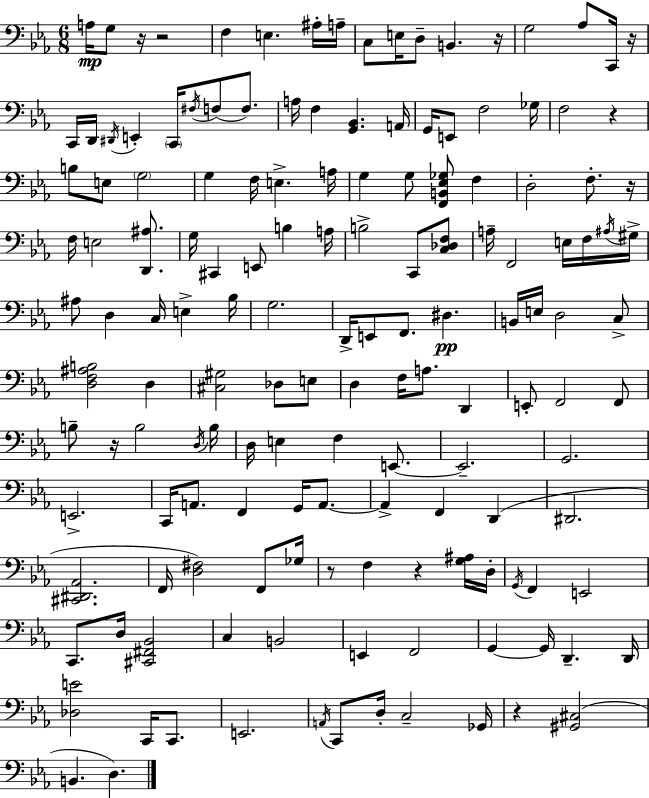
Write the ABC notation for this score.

X:1
T:
M:6/8
L:1/8
K:Eb clef=bass
!mp!=A,/2 G, z/2 z4 | F,2 =E,3 .^A,/2 !tenuto!=A,/2 | C, =E,/2 !tenuto!D, =B,,3 z/2 | G,4 A, C,,/2 z/2 |
C,,/2 D,,/2 {/^D,,/2} .=E,,2 C,,/2 {/^F,/2} (=F, =F,3/2) | =A,/2 F,2 [G,,B,,]3 =A,,/2 | G,,/2 =E,, F,4 _G,/2 | F,4 z2 |
=B, =E, G,4 | G,2 F,/2 !accent!=E,3 =A,/2 | G,2 G, [F,,=B,,E,_G,] F,2 | .D,4 .F,3/2 z/2 |
F,/2 =E,4 [D,,^A,]3/2 | G,/2 ^C,,2 =E,, =B,2 =A,/2 | !accent!=B,4 C,, [C,_D,F,] | !tenuto!=A,/2 F,,4 =E,/2 F,/2 {/^A,/2} !accent!^G,/2 |
^A, D,2 C,/2 !accent!=E,2 B,/2 | G,6 | !accent!D,,/2 =E,, F,,3/2 !pp!^D,3 | =B,,/2 =E,/2 D,4 !accent!C, |
[D,F,^A,=B,]4 D,2 | [^C,^G,]4 _D, =E, | D,2 F,/2 =A,3/2 D,,2 | .=E,, F,,4 F,, |
!tenuto!=B, z/2 =B,4 {/D,/2} =B,/2 | D,/2 =E,2 F,2 =E,,3/2- | !tenuto!=E,,6 | G,,6 |
!accent!=E,,6 | C,,/2 =A,,3/2 F,,2 G,,/2 =A,,3/2- | !accent!=A,,2 F,,2 (D,,2 | ^D,,6 |
[^C,,^D,,A,,]6 | F,,/2 [D,^F,]4) =F,, _G,/2 | z F,2 z2 [G,^A,]/2 .D,/2 | {/G,,/2} F,,2 =E,,4 |
C,,3/2 D,/2 [^C,,^F,,B,,]4 | C,2 =B,,4 | =E,,2 F,,4 | G,,2- G,,/2 !tenuto!D,,3 D,,/2 |
[_D,=E]4 C,,/2 C,,3/2 | =E,,6 | {/=A,,/2} C,, .D,/2 !tenuto!C,4 _G,,/2 | z2 ([^G,,^C,]4 |
=B,,3 D,3) |]